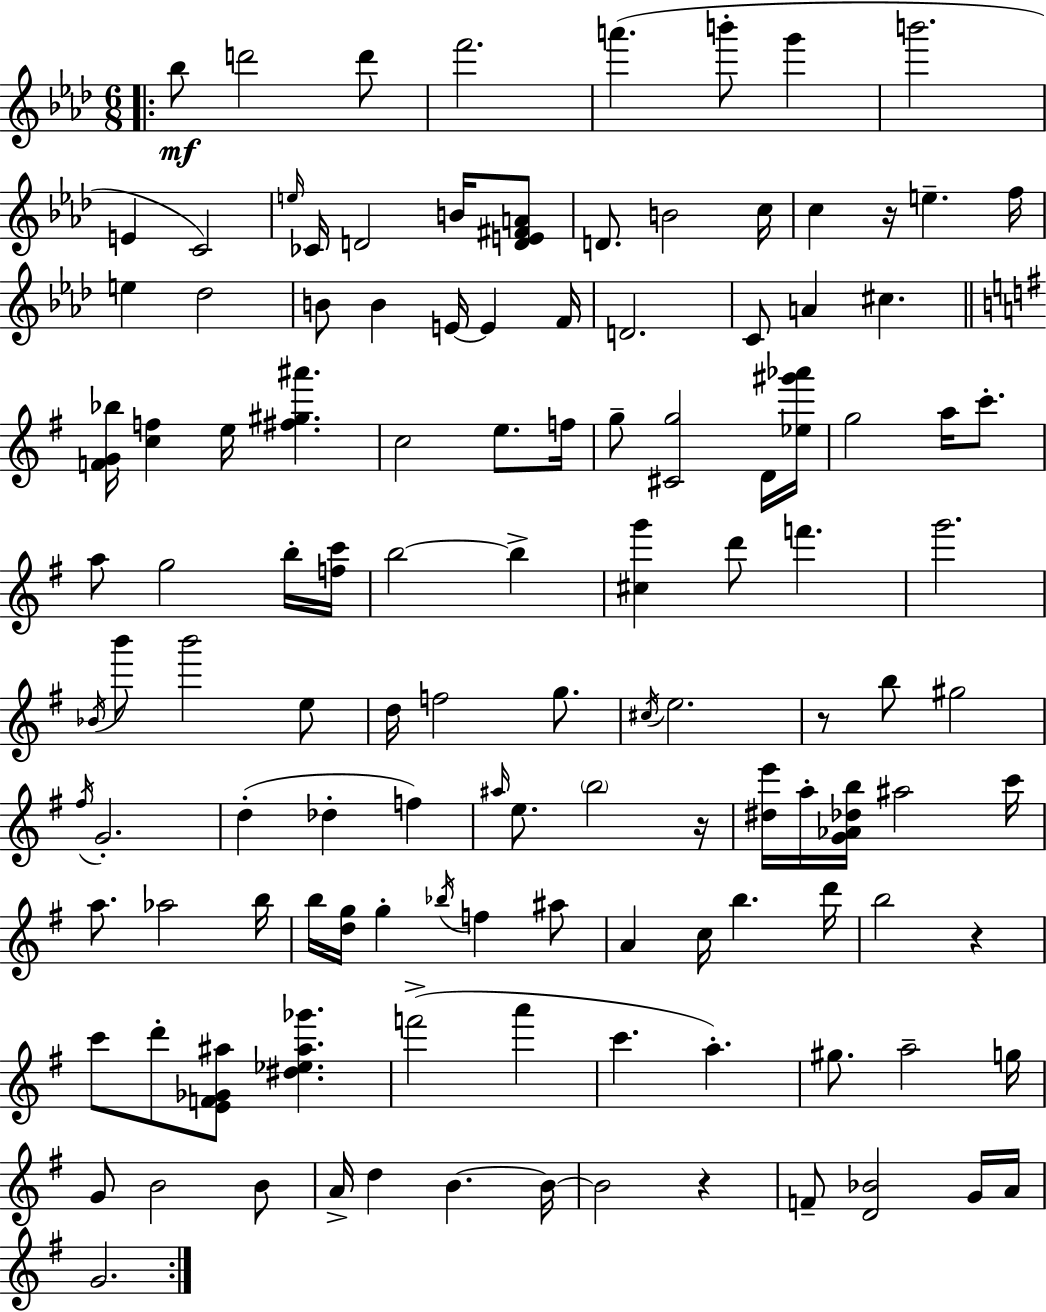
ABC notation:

X:1
T:
M:6/8
L:1/8
K:Ab
|: !mf!b =d'4 =d' | f'6 | (=a'3 .=b' g'2 | =b'6 |
=E2 C4) | {=e/2} _C/2 =D4 =B/2 [=D=E^F=A] | =D3/2 =B4 c/2 | c2 z/2 !tenuto!=e3 f/2 |
=e2 d4 | =B =B2 =E/2- =E2 F/2 | =D6 | C =A2 ^c3 ||
K:Em
[=FG_b]/2 [c=f]2 e/2 [^f^g^a']3 | c4 e3/2 =f/2 | !tenuto!g [^Cg]4 D/2 [_e^g'_a']/2 | g4 a/2 .c'3/2 |
a g4 .b/2 [=fc']/2 | b4- !accent!b2 | [^cg']2 d' =f'3 | g'6 |
{/_B/2} =b' =b'4 e | d/2 =f4 g3/2 | {/^c/2} e6 | z b ^g4 |
{/f/2} .G6 | (.d2 ._d2 =f2) | {^a/2} e3/2 b4 z/2 | [^de']/2 .a/2 [G_A_db]/2 ^a4 c'/2 |
a3/2 _a4 b/2 | b/2 [dg]/2 .g2 {/_b/2} =f2 ^a | A2 c/2 b3 d'/2 | b4 z2 |
c' .d' [E=F_G^a] [^d_e^a_g']3 | (!accent!=f'4 a'2 | c'3 .a3) | ^g3/2 !tenuto!a4 =g/2 |
G B4 B | !accent!A/2 d2 B3- B/2- | B4 z2 | !tenuto!=F [D_B]4 G/2 A/2 |
G6 :|